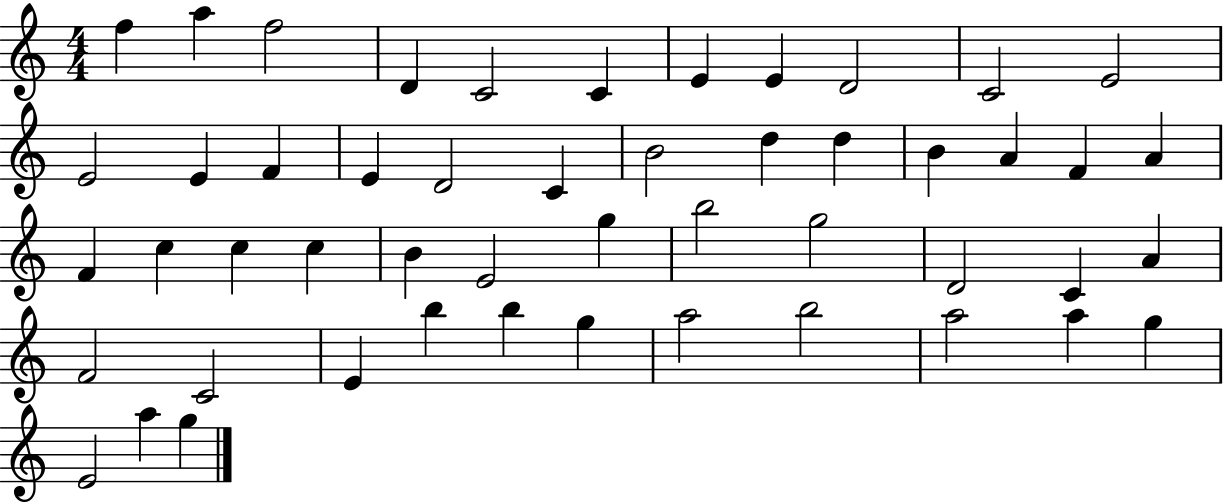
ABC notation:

X:1
T:
M:4/4
L:1/8
K:C
f2 a2 f4 | D2 C4 C2 | E2 E2 D4 | C4 E4 |
E4 E2 F2 | E2 D4 C2 | B4 d2 d2 | B2 A2 F2 A2 |
F2 c2 c2 c2 | B2 E4 g2 | b4 g4 | D4 C2 A2 |
F4 C4 | E2 b2 b2 g2 | a4 b4 | a4 a2 g2 |
E4 a2 g2 |]